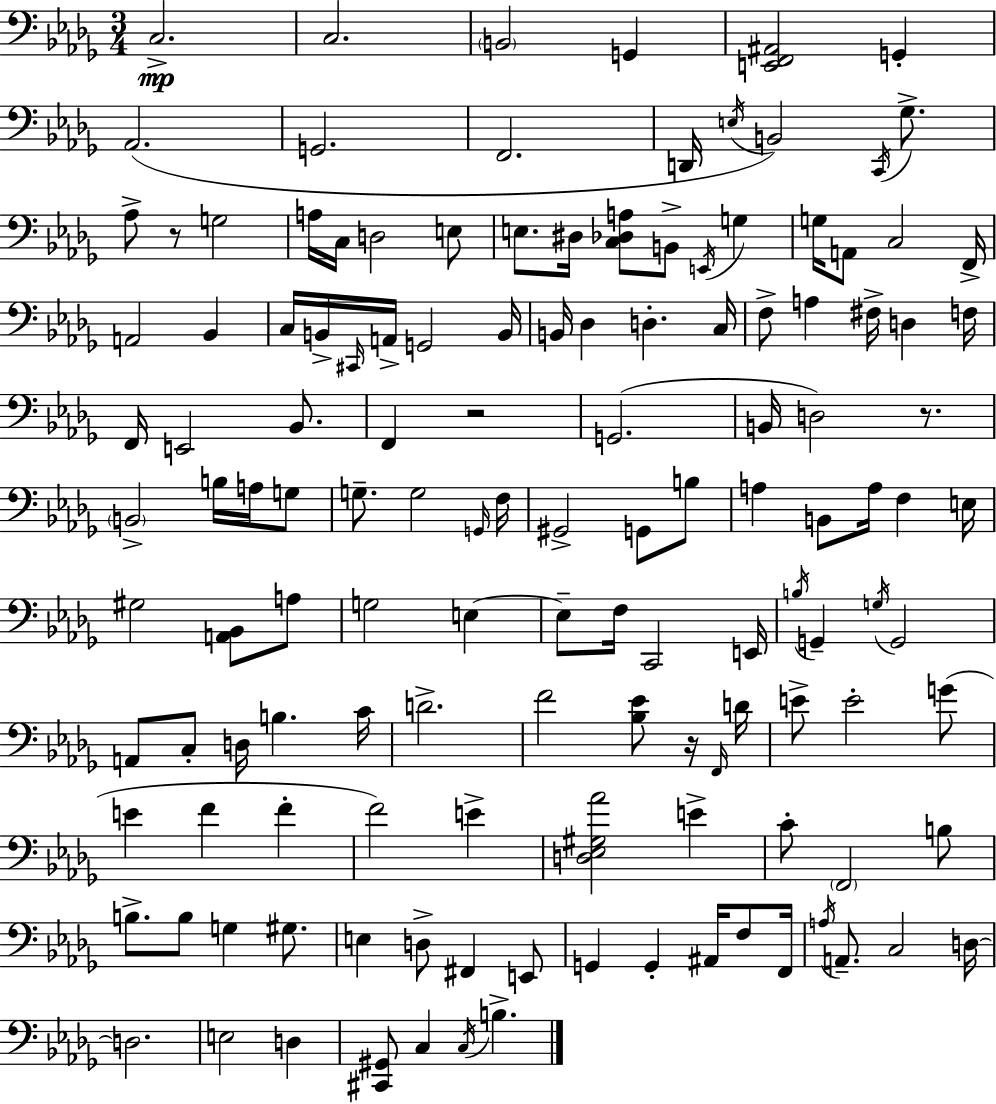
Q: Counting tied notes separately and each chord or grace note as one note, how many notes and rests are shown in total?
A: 134